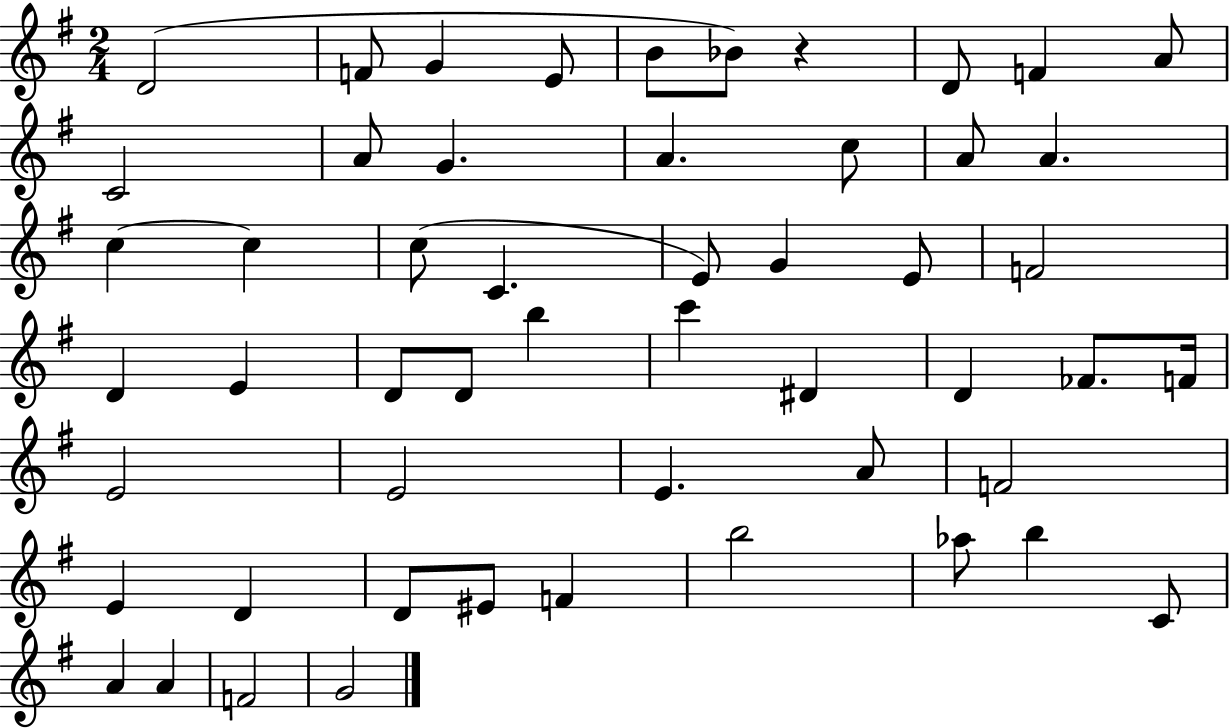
D4/h F4/e G4/q E4/e B4/e Bb4/e R/q D4/e F4/q A4/e C4/h A4/e G4/q. A4/q. C5/e A4/e A4/q. C5/q C5/q C5/e C4/q. E4/e G4/q E4/e F4/h D4/q E4/q D4/e D4/e B5/q C6/q D#4/q D4/q Fb4/e. F4/s E4/h E4/h E4/q. A4/e F4/h E4/q D4/q D4/e E#4/e F4/q B5/h Ab5/e B5/q C4/e A4/q A4/q F4/h G4/h